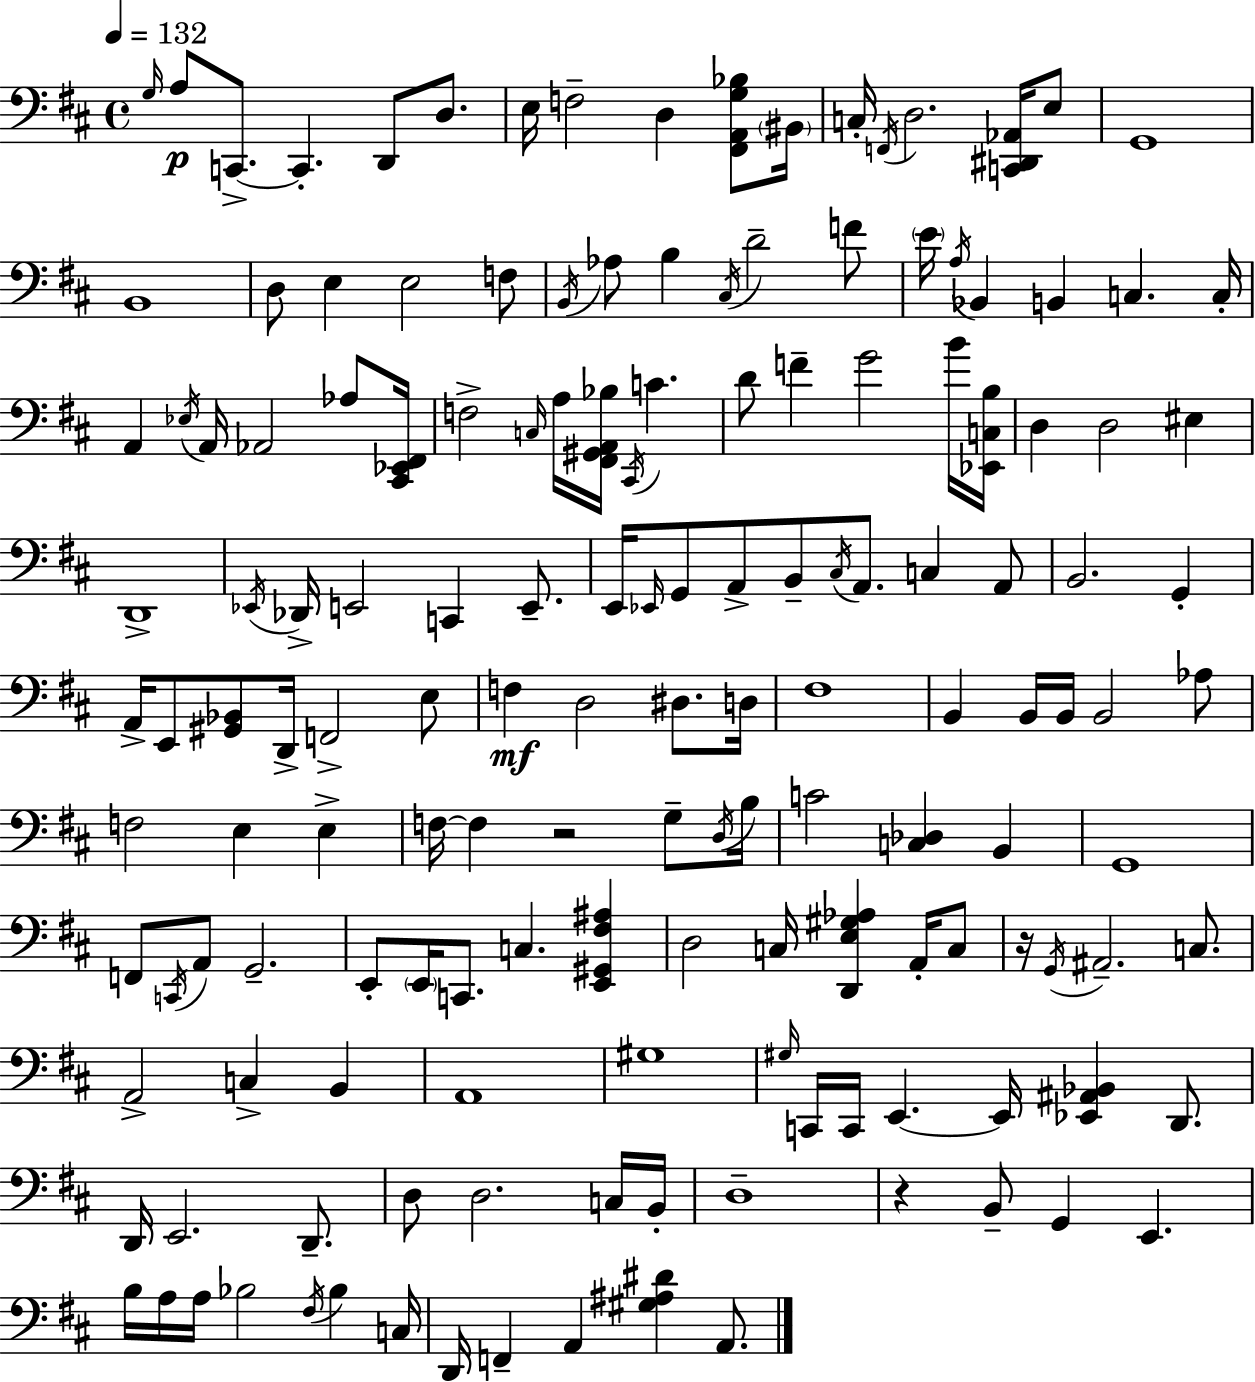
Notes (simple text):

{G3/s} A3/e C2/e. C2/q. D2/e D3/e. E3/s F3/h D3/q [F#2,A2,G3,Bb3]/e B#2/s C3/s {F2/s} D3/h. [C2,D#2,Ab2]/s E3/e G2/w B2/w D3/e E3/q E3/h F3/e {B2/s} Ab3/e B3/q {C#3/s} D4/h F4/e E4/s {A3/s} Bb2/q B2/q C3/q. C3/s A2/q {Eb3/s} A2/s Ab2/h Ab3/e [C#2,Eb2,F#2]/s F3/h {C3/s} A3/s [F#2,G#2,A2,Bb3]/s {C#2/s} C4/q. D4/e F4/q G4/h B4/s [Eb2,C3,B3]/s D3/q D3/h E#3/q D2/w {Eb2/s} Db2/s E2/h C2/q E2/e. E2/s {Eb2/s} G2/e A2/e B2/e {C#3/s} A2/e. C3/q A2/e B2/h. G2/q A2/s E2/e [G#2,Bb2]/e D2/s F2/h E3/e F3/q D3/h D#3/e. D3/s F#3/w B2/q B2/s B2/s B2/h Ab3/e F3/h E3/q E3/q F3/s F3/q R/h G3/e {D3/s} B3/s C4/h [C3,Db3]/q B2/q G2/w F2/e {C2/s} A2/e G2/h. E2/e E2/s C2/e. C3/q. [E2,G#2,F#3,A#3]/q D3/h C3/s [D2,E3,G#3,Ab3]/q A2/s C3/e R/s {G2/s} A#2/h. C3/e. A2/h C3/q B2/q A2/w G#3/w {G#3/s} C2/s C2/s E2/q. E2/s [Eb2,A#2,Bb2]/q D2/e. D2/s E2/h. D2/e. D3/e D3/h. C3/s B2/s D3/w R/q B2/e G2/q E2/q. B3/s A3/s A3/s Bb3/h {F#3/s} Bb3/q C3/s D2/s F2/q A2/q [G#3,A#3,D#4]/q A2/e.